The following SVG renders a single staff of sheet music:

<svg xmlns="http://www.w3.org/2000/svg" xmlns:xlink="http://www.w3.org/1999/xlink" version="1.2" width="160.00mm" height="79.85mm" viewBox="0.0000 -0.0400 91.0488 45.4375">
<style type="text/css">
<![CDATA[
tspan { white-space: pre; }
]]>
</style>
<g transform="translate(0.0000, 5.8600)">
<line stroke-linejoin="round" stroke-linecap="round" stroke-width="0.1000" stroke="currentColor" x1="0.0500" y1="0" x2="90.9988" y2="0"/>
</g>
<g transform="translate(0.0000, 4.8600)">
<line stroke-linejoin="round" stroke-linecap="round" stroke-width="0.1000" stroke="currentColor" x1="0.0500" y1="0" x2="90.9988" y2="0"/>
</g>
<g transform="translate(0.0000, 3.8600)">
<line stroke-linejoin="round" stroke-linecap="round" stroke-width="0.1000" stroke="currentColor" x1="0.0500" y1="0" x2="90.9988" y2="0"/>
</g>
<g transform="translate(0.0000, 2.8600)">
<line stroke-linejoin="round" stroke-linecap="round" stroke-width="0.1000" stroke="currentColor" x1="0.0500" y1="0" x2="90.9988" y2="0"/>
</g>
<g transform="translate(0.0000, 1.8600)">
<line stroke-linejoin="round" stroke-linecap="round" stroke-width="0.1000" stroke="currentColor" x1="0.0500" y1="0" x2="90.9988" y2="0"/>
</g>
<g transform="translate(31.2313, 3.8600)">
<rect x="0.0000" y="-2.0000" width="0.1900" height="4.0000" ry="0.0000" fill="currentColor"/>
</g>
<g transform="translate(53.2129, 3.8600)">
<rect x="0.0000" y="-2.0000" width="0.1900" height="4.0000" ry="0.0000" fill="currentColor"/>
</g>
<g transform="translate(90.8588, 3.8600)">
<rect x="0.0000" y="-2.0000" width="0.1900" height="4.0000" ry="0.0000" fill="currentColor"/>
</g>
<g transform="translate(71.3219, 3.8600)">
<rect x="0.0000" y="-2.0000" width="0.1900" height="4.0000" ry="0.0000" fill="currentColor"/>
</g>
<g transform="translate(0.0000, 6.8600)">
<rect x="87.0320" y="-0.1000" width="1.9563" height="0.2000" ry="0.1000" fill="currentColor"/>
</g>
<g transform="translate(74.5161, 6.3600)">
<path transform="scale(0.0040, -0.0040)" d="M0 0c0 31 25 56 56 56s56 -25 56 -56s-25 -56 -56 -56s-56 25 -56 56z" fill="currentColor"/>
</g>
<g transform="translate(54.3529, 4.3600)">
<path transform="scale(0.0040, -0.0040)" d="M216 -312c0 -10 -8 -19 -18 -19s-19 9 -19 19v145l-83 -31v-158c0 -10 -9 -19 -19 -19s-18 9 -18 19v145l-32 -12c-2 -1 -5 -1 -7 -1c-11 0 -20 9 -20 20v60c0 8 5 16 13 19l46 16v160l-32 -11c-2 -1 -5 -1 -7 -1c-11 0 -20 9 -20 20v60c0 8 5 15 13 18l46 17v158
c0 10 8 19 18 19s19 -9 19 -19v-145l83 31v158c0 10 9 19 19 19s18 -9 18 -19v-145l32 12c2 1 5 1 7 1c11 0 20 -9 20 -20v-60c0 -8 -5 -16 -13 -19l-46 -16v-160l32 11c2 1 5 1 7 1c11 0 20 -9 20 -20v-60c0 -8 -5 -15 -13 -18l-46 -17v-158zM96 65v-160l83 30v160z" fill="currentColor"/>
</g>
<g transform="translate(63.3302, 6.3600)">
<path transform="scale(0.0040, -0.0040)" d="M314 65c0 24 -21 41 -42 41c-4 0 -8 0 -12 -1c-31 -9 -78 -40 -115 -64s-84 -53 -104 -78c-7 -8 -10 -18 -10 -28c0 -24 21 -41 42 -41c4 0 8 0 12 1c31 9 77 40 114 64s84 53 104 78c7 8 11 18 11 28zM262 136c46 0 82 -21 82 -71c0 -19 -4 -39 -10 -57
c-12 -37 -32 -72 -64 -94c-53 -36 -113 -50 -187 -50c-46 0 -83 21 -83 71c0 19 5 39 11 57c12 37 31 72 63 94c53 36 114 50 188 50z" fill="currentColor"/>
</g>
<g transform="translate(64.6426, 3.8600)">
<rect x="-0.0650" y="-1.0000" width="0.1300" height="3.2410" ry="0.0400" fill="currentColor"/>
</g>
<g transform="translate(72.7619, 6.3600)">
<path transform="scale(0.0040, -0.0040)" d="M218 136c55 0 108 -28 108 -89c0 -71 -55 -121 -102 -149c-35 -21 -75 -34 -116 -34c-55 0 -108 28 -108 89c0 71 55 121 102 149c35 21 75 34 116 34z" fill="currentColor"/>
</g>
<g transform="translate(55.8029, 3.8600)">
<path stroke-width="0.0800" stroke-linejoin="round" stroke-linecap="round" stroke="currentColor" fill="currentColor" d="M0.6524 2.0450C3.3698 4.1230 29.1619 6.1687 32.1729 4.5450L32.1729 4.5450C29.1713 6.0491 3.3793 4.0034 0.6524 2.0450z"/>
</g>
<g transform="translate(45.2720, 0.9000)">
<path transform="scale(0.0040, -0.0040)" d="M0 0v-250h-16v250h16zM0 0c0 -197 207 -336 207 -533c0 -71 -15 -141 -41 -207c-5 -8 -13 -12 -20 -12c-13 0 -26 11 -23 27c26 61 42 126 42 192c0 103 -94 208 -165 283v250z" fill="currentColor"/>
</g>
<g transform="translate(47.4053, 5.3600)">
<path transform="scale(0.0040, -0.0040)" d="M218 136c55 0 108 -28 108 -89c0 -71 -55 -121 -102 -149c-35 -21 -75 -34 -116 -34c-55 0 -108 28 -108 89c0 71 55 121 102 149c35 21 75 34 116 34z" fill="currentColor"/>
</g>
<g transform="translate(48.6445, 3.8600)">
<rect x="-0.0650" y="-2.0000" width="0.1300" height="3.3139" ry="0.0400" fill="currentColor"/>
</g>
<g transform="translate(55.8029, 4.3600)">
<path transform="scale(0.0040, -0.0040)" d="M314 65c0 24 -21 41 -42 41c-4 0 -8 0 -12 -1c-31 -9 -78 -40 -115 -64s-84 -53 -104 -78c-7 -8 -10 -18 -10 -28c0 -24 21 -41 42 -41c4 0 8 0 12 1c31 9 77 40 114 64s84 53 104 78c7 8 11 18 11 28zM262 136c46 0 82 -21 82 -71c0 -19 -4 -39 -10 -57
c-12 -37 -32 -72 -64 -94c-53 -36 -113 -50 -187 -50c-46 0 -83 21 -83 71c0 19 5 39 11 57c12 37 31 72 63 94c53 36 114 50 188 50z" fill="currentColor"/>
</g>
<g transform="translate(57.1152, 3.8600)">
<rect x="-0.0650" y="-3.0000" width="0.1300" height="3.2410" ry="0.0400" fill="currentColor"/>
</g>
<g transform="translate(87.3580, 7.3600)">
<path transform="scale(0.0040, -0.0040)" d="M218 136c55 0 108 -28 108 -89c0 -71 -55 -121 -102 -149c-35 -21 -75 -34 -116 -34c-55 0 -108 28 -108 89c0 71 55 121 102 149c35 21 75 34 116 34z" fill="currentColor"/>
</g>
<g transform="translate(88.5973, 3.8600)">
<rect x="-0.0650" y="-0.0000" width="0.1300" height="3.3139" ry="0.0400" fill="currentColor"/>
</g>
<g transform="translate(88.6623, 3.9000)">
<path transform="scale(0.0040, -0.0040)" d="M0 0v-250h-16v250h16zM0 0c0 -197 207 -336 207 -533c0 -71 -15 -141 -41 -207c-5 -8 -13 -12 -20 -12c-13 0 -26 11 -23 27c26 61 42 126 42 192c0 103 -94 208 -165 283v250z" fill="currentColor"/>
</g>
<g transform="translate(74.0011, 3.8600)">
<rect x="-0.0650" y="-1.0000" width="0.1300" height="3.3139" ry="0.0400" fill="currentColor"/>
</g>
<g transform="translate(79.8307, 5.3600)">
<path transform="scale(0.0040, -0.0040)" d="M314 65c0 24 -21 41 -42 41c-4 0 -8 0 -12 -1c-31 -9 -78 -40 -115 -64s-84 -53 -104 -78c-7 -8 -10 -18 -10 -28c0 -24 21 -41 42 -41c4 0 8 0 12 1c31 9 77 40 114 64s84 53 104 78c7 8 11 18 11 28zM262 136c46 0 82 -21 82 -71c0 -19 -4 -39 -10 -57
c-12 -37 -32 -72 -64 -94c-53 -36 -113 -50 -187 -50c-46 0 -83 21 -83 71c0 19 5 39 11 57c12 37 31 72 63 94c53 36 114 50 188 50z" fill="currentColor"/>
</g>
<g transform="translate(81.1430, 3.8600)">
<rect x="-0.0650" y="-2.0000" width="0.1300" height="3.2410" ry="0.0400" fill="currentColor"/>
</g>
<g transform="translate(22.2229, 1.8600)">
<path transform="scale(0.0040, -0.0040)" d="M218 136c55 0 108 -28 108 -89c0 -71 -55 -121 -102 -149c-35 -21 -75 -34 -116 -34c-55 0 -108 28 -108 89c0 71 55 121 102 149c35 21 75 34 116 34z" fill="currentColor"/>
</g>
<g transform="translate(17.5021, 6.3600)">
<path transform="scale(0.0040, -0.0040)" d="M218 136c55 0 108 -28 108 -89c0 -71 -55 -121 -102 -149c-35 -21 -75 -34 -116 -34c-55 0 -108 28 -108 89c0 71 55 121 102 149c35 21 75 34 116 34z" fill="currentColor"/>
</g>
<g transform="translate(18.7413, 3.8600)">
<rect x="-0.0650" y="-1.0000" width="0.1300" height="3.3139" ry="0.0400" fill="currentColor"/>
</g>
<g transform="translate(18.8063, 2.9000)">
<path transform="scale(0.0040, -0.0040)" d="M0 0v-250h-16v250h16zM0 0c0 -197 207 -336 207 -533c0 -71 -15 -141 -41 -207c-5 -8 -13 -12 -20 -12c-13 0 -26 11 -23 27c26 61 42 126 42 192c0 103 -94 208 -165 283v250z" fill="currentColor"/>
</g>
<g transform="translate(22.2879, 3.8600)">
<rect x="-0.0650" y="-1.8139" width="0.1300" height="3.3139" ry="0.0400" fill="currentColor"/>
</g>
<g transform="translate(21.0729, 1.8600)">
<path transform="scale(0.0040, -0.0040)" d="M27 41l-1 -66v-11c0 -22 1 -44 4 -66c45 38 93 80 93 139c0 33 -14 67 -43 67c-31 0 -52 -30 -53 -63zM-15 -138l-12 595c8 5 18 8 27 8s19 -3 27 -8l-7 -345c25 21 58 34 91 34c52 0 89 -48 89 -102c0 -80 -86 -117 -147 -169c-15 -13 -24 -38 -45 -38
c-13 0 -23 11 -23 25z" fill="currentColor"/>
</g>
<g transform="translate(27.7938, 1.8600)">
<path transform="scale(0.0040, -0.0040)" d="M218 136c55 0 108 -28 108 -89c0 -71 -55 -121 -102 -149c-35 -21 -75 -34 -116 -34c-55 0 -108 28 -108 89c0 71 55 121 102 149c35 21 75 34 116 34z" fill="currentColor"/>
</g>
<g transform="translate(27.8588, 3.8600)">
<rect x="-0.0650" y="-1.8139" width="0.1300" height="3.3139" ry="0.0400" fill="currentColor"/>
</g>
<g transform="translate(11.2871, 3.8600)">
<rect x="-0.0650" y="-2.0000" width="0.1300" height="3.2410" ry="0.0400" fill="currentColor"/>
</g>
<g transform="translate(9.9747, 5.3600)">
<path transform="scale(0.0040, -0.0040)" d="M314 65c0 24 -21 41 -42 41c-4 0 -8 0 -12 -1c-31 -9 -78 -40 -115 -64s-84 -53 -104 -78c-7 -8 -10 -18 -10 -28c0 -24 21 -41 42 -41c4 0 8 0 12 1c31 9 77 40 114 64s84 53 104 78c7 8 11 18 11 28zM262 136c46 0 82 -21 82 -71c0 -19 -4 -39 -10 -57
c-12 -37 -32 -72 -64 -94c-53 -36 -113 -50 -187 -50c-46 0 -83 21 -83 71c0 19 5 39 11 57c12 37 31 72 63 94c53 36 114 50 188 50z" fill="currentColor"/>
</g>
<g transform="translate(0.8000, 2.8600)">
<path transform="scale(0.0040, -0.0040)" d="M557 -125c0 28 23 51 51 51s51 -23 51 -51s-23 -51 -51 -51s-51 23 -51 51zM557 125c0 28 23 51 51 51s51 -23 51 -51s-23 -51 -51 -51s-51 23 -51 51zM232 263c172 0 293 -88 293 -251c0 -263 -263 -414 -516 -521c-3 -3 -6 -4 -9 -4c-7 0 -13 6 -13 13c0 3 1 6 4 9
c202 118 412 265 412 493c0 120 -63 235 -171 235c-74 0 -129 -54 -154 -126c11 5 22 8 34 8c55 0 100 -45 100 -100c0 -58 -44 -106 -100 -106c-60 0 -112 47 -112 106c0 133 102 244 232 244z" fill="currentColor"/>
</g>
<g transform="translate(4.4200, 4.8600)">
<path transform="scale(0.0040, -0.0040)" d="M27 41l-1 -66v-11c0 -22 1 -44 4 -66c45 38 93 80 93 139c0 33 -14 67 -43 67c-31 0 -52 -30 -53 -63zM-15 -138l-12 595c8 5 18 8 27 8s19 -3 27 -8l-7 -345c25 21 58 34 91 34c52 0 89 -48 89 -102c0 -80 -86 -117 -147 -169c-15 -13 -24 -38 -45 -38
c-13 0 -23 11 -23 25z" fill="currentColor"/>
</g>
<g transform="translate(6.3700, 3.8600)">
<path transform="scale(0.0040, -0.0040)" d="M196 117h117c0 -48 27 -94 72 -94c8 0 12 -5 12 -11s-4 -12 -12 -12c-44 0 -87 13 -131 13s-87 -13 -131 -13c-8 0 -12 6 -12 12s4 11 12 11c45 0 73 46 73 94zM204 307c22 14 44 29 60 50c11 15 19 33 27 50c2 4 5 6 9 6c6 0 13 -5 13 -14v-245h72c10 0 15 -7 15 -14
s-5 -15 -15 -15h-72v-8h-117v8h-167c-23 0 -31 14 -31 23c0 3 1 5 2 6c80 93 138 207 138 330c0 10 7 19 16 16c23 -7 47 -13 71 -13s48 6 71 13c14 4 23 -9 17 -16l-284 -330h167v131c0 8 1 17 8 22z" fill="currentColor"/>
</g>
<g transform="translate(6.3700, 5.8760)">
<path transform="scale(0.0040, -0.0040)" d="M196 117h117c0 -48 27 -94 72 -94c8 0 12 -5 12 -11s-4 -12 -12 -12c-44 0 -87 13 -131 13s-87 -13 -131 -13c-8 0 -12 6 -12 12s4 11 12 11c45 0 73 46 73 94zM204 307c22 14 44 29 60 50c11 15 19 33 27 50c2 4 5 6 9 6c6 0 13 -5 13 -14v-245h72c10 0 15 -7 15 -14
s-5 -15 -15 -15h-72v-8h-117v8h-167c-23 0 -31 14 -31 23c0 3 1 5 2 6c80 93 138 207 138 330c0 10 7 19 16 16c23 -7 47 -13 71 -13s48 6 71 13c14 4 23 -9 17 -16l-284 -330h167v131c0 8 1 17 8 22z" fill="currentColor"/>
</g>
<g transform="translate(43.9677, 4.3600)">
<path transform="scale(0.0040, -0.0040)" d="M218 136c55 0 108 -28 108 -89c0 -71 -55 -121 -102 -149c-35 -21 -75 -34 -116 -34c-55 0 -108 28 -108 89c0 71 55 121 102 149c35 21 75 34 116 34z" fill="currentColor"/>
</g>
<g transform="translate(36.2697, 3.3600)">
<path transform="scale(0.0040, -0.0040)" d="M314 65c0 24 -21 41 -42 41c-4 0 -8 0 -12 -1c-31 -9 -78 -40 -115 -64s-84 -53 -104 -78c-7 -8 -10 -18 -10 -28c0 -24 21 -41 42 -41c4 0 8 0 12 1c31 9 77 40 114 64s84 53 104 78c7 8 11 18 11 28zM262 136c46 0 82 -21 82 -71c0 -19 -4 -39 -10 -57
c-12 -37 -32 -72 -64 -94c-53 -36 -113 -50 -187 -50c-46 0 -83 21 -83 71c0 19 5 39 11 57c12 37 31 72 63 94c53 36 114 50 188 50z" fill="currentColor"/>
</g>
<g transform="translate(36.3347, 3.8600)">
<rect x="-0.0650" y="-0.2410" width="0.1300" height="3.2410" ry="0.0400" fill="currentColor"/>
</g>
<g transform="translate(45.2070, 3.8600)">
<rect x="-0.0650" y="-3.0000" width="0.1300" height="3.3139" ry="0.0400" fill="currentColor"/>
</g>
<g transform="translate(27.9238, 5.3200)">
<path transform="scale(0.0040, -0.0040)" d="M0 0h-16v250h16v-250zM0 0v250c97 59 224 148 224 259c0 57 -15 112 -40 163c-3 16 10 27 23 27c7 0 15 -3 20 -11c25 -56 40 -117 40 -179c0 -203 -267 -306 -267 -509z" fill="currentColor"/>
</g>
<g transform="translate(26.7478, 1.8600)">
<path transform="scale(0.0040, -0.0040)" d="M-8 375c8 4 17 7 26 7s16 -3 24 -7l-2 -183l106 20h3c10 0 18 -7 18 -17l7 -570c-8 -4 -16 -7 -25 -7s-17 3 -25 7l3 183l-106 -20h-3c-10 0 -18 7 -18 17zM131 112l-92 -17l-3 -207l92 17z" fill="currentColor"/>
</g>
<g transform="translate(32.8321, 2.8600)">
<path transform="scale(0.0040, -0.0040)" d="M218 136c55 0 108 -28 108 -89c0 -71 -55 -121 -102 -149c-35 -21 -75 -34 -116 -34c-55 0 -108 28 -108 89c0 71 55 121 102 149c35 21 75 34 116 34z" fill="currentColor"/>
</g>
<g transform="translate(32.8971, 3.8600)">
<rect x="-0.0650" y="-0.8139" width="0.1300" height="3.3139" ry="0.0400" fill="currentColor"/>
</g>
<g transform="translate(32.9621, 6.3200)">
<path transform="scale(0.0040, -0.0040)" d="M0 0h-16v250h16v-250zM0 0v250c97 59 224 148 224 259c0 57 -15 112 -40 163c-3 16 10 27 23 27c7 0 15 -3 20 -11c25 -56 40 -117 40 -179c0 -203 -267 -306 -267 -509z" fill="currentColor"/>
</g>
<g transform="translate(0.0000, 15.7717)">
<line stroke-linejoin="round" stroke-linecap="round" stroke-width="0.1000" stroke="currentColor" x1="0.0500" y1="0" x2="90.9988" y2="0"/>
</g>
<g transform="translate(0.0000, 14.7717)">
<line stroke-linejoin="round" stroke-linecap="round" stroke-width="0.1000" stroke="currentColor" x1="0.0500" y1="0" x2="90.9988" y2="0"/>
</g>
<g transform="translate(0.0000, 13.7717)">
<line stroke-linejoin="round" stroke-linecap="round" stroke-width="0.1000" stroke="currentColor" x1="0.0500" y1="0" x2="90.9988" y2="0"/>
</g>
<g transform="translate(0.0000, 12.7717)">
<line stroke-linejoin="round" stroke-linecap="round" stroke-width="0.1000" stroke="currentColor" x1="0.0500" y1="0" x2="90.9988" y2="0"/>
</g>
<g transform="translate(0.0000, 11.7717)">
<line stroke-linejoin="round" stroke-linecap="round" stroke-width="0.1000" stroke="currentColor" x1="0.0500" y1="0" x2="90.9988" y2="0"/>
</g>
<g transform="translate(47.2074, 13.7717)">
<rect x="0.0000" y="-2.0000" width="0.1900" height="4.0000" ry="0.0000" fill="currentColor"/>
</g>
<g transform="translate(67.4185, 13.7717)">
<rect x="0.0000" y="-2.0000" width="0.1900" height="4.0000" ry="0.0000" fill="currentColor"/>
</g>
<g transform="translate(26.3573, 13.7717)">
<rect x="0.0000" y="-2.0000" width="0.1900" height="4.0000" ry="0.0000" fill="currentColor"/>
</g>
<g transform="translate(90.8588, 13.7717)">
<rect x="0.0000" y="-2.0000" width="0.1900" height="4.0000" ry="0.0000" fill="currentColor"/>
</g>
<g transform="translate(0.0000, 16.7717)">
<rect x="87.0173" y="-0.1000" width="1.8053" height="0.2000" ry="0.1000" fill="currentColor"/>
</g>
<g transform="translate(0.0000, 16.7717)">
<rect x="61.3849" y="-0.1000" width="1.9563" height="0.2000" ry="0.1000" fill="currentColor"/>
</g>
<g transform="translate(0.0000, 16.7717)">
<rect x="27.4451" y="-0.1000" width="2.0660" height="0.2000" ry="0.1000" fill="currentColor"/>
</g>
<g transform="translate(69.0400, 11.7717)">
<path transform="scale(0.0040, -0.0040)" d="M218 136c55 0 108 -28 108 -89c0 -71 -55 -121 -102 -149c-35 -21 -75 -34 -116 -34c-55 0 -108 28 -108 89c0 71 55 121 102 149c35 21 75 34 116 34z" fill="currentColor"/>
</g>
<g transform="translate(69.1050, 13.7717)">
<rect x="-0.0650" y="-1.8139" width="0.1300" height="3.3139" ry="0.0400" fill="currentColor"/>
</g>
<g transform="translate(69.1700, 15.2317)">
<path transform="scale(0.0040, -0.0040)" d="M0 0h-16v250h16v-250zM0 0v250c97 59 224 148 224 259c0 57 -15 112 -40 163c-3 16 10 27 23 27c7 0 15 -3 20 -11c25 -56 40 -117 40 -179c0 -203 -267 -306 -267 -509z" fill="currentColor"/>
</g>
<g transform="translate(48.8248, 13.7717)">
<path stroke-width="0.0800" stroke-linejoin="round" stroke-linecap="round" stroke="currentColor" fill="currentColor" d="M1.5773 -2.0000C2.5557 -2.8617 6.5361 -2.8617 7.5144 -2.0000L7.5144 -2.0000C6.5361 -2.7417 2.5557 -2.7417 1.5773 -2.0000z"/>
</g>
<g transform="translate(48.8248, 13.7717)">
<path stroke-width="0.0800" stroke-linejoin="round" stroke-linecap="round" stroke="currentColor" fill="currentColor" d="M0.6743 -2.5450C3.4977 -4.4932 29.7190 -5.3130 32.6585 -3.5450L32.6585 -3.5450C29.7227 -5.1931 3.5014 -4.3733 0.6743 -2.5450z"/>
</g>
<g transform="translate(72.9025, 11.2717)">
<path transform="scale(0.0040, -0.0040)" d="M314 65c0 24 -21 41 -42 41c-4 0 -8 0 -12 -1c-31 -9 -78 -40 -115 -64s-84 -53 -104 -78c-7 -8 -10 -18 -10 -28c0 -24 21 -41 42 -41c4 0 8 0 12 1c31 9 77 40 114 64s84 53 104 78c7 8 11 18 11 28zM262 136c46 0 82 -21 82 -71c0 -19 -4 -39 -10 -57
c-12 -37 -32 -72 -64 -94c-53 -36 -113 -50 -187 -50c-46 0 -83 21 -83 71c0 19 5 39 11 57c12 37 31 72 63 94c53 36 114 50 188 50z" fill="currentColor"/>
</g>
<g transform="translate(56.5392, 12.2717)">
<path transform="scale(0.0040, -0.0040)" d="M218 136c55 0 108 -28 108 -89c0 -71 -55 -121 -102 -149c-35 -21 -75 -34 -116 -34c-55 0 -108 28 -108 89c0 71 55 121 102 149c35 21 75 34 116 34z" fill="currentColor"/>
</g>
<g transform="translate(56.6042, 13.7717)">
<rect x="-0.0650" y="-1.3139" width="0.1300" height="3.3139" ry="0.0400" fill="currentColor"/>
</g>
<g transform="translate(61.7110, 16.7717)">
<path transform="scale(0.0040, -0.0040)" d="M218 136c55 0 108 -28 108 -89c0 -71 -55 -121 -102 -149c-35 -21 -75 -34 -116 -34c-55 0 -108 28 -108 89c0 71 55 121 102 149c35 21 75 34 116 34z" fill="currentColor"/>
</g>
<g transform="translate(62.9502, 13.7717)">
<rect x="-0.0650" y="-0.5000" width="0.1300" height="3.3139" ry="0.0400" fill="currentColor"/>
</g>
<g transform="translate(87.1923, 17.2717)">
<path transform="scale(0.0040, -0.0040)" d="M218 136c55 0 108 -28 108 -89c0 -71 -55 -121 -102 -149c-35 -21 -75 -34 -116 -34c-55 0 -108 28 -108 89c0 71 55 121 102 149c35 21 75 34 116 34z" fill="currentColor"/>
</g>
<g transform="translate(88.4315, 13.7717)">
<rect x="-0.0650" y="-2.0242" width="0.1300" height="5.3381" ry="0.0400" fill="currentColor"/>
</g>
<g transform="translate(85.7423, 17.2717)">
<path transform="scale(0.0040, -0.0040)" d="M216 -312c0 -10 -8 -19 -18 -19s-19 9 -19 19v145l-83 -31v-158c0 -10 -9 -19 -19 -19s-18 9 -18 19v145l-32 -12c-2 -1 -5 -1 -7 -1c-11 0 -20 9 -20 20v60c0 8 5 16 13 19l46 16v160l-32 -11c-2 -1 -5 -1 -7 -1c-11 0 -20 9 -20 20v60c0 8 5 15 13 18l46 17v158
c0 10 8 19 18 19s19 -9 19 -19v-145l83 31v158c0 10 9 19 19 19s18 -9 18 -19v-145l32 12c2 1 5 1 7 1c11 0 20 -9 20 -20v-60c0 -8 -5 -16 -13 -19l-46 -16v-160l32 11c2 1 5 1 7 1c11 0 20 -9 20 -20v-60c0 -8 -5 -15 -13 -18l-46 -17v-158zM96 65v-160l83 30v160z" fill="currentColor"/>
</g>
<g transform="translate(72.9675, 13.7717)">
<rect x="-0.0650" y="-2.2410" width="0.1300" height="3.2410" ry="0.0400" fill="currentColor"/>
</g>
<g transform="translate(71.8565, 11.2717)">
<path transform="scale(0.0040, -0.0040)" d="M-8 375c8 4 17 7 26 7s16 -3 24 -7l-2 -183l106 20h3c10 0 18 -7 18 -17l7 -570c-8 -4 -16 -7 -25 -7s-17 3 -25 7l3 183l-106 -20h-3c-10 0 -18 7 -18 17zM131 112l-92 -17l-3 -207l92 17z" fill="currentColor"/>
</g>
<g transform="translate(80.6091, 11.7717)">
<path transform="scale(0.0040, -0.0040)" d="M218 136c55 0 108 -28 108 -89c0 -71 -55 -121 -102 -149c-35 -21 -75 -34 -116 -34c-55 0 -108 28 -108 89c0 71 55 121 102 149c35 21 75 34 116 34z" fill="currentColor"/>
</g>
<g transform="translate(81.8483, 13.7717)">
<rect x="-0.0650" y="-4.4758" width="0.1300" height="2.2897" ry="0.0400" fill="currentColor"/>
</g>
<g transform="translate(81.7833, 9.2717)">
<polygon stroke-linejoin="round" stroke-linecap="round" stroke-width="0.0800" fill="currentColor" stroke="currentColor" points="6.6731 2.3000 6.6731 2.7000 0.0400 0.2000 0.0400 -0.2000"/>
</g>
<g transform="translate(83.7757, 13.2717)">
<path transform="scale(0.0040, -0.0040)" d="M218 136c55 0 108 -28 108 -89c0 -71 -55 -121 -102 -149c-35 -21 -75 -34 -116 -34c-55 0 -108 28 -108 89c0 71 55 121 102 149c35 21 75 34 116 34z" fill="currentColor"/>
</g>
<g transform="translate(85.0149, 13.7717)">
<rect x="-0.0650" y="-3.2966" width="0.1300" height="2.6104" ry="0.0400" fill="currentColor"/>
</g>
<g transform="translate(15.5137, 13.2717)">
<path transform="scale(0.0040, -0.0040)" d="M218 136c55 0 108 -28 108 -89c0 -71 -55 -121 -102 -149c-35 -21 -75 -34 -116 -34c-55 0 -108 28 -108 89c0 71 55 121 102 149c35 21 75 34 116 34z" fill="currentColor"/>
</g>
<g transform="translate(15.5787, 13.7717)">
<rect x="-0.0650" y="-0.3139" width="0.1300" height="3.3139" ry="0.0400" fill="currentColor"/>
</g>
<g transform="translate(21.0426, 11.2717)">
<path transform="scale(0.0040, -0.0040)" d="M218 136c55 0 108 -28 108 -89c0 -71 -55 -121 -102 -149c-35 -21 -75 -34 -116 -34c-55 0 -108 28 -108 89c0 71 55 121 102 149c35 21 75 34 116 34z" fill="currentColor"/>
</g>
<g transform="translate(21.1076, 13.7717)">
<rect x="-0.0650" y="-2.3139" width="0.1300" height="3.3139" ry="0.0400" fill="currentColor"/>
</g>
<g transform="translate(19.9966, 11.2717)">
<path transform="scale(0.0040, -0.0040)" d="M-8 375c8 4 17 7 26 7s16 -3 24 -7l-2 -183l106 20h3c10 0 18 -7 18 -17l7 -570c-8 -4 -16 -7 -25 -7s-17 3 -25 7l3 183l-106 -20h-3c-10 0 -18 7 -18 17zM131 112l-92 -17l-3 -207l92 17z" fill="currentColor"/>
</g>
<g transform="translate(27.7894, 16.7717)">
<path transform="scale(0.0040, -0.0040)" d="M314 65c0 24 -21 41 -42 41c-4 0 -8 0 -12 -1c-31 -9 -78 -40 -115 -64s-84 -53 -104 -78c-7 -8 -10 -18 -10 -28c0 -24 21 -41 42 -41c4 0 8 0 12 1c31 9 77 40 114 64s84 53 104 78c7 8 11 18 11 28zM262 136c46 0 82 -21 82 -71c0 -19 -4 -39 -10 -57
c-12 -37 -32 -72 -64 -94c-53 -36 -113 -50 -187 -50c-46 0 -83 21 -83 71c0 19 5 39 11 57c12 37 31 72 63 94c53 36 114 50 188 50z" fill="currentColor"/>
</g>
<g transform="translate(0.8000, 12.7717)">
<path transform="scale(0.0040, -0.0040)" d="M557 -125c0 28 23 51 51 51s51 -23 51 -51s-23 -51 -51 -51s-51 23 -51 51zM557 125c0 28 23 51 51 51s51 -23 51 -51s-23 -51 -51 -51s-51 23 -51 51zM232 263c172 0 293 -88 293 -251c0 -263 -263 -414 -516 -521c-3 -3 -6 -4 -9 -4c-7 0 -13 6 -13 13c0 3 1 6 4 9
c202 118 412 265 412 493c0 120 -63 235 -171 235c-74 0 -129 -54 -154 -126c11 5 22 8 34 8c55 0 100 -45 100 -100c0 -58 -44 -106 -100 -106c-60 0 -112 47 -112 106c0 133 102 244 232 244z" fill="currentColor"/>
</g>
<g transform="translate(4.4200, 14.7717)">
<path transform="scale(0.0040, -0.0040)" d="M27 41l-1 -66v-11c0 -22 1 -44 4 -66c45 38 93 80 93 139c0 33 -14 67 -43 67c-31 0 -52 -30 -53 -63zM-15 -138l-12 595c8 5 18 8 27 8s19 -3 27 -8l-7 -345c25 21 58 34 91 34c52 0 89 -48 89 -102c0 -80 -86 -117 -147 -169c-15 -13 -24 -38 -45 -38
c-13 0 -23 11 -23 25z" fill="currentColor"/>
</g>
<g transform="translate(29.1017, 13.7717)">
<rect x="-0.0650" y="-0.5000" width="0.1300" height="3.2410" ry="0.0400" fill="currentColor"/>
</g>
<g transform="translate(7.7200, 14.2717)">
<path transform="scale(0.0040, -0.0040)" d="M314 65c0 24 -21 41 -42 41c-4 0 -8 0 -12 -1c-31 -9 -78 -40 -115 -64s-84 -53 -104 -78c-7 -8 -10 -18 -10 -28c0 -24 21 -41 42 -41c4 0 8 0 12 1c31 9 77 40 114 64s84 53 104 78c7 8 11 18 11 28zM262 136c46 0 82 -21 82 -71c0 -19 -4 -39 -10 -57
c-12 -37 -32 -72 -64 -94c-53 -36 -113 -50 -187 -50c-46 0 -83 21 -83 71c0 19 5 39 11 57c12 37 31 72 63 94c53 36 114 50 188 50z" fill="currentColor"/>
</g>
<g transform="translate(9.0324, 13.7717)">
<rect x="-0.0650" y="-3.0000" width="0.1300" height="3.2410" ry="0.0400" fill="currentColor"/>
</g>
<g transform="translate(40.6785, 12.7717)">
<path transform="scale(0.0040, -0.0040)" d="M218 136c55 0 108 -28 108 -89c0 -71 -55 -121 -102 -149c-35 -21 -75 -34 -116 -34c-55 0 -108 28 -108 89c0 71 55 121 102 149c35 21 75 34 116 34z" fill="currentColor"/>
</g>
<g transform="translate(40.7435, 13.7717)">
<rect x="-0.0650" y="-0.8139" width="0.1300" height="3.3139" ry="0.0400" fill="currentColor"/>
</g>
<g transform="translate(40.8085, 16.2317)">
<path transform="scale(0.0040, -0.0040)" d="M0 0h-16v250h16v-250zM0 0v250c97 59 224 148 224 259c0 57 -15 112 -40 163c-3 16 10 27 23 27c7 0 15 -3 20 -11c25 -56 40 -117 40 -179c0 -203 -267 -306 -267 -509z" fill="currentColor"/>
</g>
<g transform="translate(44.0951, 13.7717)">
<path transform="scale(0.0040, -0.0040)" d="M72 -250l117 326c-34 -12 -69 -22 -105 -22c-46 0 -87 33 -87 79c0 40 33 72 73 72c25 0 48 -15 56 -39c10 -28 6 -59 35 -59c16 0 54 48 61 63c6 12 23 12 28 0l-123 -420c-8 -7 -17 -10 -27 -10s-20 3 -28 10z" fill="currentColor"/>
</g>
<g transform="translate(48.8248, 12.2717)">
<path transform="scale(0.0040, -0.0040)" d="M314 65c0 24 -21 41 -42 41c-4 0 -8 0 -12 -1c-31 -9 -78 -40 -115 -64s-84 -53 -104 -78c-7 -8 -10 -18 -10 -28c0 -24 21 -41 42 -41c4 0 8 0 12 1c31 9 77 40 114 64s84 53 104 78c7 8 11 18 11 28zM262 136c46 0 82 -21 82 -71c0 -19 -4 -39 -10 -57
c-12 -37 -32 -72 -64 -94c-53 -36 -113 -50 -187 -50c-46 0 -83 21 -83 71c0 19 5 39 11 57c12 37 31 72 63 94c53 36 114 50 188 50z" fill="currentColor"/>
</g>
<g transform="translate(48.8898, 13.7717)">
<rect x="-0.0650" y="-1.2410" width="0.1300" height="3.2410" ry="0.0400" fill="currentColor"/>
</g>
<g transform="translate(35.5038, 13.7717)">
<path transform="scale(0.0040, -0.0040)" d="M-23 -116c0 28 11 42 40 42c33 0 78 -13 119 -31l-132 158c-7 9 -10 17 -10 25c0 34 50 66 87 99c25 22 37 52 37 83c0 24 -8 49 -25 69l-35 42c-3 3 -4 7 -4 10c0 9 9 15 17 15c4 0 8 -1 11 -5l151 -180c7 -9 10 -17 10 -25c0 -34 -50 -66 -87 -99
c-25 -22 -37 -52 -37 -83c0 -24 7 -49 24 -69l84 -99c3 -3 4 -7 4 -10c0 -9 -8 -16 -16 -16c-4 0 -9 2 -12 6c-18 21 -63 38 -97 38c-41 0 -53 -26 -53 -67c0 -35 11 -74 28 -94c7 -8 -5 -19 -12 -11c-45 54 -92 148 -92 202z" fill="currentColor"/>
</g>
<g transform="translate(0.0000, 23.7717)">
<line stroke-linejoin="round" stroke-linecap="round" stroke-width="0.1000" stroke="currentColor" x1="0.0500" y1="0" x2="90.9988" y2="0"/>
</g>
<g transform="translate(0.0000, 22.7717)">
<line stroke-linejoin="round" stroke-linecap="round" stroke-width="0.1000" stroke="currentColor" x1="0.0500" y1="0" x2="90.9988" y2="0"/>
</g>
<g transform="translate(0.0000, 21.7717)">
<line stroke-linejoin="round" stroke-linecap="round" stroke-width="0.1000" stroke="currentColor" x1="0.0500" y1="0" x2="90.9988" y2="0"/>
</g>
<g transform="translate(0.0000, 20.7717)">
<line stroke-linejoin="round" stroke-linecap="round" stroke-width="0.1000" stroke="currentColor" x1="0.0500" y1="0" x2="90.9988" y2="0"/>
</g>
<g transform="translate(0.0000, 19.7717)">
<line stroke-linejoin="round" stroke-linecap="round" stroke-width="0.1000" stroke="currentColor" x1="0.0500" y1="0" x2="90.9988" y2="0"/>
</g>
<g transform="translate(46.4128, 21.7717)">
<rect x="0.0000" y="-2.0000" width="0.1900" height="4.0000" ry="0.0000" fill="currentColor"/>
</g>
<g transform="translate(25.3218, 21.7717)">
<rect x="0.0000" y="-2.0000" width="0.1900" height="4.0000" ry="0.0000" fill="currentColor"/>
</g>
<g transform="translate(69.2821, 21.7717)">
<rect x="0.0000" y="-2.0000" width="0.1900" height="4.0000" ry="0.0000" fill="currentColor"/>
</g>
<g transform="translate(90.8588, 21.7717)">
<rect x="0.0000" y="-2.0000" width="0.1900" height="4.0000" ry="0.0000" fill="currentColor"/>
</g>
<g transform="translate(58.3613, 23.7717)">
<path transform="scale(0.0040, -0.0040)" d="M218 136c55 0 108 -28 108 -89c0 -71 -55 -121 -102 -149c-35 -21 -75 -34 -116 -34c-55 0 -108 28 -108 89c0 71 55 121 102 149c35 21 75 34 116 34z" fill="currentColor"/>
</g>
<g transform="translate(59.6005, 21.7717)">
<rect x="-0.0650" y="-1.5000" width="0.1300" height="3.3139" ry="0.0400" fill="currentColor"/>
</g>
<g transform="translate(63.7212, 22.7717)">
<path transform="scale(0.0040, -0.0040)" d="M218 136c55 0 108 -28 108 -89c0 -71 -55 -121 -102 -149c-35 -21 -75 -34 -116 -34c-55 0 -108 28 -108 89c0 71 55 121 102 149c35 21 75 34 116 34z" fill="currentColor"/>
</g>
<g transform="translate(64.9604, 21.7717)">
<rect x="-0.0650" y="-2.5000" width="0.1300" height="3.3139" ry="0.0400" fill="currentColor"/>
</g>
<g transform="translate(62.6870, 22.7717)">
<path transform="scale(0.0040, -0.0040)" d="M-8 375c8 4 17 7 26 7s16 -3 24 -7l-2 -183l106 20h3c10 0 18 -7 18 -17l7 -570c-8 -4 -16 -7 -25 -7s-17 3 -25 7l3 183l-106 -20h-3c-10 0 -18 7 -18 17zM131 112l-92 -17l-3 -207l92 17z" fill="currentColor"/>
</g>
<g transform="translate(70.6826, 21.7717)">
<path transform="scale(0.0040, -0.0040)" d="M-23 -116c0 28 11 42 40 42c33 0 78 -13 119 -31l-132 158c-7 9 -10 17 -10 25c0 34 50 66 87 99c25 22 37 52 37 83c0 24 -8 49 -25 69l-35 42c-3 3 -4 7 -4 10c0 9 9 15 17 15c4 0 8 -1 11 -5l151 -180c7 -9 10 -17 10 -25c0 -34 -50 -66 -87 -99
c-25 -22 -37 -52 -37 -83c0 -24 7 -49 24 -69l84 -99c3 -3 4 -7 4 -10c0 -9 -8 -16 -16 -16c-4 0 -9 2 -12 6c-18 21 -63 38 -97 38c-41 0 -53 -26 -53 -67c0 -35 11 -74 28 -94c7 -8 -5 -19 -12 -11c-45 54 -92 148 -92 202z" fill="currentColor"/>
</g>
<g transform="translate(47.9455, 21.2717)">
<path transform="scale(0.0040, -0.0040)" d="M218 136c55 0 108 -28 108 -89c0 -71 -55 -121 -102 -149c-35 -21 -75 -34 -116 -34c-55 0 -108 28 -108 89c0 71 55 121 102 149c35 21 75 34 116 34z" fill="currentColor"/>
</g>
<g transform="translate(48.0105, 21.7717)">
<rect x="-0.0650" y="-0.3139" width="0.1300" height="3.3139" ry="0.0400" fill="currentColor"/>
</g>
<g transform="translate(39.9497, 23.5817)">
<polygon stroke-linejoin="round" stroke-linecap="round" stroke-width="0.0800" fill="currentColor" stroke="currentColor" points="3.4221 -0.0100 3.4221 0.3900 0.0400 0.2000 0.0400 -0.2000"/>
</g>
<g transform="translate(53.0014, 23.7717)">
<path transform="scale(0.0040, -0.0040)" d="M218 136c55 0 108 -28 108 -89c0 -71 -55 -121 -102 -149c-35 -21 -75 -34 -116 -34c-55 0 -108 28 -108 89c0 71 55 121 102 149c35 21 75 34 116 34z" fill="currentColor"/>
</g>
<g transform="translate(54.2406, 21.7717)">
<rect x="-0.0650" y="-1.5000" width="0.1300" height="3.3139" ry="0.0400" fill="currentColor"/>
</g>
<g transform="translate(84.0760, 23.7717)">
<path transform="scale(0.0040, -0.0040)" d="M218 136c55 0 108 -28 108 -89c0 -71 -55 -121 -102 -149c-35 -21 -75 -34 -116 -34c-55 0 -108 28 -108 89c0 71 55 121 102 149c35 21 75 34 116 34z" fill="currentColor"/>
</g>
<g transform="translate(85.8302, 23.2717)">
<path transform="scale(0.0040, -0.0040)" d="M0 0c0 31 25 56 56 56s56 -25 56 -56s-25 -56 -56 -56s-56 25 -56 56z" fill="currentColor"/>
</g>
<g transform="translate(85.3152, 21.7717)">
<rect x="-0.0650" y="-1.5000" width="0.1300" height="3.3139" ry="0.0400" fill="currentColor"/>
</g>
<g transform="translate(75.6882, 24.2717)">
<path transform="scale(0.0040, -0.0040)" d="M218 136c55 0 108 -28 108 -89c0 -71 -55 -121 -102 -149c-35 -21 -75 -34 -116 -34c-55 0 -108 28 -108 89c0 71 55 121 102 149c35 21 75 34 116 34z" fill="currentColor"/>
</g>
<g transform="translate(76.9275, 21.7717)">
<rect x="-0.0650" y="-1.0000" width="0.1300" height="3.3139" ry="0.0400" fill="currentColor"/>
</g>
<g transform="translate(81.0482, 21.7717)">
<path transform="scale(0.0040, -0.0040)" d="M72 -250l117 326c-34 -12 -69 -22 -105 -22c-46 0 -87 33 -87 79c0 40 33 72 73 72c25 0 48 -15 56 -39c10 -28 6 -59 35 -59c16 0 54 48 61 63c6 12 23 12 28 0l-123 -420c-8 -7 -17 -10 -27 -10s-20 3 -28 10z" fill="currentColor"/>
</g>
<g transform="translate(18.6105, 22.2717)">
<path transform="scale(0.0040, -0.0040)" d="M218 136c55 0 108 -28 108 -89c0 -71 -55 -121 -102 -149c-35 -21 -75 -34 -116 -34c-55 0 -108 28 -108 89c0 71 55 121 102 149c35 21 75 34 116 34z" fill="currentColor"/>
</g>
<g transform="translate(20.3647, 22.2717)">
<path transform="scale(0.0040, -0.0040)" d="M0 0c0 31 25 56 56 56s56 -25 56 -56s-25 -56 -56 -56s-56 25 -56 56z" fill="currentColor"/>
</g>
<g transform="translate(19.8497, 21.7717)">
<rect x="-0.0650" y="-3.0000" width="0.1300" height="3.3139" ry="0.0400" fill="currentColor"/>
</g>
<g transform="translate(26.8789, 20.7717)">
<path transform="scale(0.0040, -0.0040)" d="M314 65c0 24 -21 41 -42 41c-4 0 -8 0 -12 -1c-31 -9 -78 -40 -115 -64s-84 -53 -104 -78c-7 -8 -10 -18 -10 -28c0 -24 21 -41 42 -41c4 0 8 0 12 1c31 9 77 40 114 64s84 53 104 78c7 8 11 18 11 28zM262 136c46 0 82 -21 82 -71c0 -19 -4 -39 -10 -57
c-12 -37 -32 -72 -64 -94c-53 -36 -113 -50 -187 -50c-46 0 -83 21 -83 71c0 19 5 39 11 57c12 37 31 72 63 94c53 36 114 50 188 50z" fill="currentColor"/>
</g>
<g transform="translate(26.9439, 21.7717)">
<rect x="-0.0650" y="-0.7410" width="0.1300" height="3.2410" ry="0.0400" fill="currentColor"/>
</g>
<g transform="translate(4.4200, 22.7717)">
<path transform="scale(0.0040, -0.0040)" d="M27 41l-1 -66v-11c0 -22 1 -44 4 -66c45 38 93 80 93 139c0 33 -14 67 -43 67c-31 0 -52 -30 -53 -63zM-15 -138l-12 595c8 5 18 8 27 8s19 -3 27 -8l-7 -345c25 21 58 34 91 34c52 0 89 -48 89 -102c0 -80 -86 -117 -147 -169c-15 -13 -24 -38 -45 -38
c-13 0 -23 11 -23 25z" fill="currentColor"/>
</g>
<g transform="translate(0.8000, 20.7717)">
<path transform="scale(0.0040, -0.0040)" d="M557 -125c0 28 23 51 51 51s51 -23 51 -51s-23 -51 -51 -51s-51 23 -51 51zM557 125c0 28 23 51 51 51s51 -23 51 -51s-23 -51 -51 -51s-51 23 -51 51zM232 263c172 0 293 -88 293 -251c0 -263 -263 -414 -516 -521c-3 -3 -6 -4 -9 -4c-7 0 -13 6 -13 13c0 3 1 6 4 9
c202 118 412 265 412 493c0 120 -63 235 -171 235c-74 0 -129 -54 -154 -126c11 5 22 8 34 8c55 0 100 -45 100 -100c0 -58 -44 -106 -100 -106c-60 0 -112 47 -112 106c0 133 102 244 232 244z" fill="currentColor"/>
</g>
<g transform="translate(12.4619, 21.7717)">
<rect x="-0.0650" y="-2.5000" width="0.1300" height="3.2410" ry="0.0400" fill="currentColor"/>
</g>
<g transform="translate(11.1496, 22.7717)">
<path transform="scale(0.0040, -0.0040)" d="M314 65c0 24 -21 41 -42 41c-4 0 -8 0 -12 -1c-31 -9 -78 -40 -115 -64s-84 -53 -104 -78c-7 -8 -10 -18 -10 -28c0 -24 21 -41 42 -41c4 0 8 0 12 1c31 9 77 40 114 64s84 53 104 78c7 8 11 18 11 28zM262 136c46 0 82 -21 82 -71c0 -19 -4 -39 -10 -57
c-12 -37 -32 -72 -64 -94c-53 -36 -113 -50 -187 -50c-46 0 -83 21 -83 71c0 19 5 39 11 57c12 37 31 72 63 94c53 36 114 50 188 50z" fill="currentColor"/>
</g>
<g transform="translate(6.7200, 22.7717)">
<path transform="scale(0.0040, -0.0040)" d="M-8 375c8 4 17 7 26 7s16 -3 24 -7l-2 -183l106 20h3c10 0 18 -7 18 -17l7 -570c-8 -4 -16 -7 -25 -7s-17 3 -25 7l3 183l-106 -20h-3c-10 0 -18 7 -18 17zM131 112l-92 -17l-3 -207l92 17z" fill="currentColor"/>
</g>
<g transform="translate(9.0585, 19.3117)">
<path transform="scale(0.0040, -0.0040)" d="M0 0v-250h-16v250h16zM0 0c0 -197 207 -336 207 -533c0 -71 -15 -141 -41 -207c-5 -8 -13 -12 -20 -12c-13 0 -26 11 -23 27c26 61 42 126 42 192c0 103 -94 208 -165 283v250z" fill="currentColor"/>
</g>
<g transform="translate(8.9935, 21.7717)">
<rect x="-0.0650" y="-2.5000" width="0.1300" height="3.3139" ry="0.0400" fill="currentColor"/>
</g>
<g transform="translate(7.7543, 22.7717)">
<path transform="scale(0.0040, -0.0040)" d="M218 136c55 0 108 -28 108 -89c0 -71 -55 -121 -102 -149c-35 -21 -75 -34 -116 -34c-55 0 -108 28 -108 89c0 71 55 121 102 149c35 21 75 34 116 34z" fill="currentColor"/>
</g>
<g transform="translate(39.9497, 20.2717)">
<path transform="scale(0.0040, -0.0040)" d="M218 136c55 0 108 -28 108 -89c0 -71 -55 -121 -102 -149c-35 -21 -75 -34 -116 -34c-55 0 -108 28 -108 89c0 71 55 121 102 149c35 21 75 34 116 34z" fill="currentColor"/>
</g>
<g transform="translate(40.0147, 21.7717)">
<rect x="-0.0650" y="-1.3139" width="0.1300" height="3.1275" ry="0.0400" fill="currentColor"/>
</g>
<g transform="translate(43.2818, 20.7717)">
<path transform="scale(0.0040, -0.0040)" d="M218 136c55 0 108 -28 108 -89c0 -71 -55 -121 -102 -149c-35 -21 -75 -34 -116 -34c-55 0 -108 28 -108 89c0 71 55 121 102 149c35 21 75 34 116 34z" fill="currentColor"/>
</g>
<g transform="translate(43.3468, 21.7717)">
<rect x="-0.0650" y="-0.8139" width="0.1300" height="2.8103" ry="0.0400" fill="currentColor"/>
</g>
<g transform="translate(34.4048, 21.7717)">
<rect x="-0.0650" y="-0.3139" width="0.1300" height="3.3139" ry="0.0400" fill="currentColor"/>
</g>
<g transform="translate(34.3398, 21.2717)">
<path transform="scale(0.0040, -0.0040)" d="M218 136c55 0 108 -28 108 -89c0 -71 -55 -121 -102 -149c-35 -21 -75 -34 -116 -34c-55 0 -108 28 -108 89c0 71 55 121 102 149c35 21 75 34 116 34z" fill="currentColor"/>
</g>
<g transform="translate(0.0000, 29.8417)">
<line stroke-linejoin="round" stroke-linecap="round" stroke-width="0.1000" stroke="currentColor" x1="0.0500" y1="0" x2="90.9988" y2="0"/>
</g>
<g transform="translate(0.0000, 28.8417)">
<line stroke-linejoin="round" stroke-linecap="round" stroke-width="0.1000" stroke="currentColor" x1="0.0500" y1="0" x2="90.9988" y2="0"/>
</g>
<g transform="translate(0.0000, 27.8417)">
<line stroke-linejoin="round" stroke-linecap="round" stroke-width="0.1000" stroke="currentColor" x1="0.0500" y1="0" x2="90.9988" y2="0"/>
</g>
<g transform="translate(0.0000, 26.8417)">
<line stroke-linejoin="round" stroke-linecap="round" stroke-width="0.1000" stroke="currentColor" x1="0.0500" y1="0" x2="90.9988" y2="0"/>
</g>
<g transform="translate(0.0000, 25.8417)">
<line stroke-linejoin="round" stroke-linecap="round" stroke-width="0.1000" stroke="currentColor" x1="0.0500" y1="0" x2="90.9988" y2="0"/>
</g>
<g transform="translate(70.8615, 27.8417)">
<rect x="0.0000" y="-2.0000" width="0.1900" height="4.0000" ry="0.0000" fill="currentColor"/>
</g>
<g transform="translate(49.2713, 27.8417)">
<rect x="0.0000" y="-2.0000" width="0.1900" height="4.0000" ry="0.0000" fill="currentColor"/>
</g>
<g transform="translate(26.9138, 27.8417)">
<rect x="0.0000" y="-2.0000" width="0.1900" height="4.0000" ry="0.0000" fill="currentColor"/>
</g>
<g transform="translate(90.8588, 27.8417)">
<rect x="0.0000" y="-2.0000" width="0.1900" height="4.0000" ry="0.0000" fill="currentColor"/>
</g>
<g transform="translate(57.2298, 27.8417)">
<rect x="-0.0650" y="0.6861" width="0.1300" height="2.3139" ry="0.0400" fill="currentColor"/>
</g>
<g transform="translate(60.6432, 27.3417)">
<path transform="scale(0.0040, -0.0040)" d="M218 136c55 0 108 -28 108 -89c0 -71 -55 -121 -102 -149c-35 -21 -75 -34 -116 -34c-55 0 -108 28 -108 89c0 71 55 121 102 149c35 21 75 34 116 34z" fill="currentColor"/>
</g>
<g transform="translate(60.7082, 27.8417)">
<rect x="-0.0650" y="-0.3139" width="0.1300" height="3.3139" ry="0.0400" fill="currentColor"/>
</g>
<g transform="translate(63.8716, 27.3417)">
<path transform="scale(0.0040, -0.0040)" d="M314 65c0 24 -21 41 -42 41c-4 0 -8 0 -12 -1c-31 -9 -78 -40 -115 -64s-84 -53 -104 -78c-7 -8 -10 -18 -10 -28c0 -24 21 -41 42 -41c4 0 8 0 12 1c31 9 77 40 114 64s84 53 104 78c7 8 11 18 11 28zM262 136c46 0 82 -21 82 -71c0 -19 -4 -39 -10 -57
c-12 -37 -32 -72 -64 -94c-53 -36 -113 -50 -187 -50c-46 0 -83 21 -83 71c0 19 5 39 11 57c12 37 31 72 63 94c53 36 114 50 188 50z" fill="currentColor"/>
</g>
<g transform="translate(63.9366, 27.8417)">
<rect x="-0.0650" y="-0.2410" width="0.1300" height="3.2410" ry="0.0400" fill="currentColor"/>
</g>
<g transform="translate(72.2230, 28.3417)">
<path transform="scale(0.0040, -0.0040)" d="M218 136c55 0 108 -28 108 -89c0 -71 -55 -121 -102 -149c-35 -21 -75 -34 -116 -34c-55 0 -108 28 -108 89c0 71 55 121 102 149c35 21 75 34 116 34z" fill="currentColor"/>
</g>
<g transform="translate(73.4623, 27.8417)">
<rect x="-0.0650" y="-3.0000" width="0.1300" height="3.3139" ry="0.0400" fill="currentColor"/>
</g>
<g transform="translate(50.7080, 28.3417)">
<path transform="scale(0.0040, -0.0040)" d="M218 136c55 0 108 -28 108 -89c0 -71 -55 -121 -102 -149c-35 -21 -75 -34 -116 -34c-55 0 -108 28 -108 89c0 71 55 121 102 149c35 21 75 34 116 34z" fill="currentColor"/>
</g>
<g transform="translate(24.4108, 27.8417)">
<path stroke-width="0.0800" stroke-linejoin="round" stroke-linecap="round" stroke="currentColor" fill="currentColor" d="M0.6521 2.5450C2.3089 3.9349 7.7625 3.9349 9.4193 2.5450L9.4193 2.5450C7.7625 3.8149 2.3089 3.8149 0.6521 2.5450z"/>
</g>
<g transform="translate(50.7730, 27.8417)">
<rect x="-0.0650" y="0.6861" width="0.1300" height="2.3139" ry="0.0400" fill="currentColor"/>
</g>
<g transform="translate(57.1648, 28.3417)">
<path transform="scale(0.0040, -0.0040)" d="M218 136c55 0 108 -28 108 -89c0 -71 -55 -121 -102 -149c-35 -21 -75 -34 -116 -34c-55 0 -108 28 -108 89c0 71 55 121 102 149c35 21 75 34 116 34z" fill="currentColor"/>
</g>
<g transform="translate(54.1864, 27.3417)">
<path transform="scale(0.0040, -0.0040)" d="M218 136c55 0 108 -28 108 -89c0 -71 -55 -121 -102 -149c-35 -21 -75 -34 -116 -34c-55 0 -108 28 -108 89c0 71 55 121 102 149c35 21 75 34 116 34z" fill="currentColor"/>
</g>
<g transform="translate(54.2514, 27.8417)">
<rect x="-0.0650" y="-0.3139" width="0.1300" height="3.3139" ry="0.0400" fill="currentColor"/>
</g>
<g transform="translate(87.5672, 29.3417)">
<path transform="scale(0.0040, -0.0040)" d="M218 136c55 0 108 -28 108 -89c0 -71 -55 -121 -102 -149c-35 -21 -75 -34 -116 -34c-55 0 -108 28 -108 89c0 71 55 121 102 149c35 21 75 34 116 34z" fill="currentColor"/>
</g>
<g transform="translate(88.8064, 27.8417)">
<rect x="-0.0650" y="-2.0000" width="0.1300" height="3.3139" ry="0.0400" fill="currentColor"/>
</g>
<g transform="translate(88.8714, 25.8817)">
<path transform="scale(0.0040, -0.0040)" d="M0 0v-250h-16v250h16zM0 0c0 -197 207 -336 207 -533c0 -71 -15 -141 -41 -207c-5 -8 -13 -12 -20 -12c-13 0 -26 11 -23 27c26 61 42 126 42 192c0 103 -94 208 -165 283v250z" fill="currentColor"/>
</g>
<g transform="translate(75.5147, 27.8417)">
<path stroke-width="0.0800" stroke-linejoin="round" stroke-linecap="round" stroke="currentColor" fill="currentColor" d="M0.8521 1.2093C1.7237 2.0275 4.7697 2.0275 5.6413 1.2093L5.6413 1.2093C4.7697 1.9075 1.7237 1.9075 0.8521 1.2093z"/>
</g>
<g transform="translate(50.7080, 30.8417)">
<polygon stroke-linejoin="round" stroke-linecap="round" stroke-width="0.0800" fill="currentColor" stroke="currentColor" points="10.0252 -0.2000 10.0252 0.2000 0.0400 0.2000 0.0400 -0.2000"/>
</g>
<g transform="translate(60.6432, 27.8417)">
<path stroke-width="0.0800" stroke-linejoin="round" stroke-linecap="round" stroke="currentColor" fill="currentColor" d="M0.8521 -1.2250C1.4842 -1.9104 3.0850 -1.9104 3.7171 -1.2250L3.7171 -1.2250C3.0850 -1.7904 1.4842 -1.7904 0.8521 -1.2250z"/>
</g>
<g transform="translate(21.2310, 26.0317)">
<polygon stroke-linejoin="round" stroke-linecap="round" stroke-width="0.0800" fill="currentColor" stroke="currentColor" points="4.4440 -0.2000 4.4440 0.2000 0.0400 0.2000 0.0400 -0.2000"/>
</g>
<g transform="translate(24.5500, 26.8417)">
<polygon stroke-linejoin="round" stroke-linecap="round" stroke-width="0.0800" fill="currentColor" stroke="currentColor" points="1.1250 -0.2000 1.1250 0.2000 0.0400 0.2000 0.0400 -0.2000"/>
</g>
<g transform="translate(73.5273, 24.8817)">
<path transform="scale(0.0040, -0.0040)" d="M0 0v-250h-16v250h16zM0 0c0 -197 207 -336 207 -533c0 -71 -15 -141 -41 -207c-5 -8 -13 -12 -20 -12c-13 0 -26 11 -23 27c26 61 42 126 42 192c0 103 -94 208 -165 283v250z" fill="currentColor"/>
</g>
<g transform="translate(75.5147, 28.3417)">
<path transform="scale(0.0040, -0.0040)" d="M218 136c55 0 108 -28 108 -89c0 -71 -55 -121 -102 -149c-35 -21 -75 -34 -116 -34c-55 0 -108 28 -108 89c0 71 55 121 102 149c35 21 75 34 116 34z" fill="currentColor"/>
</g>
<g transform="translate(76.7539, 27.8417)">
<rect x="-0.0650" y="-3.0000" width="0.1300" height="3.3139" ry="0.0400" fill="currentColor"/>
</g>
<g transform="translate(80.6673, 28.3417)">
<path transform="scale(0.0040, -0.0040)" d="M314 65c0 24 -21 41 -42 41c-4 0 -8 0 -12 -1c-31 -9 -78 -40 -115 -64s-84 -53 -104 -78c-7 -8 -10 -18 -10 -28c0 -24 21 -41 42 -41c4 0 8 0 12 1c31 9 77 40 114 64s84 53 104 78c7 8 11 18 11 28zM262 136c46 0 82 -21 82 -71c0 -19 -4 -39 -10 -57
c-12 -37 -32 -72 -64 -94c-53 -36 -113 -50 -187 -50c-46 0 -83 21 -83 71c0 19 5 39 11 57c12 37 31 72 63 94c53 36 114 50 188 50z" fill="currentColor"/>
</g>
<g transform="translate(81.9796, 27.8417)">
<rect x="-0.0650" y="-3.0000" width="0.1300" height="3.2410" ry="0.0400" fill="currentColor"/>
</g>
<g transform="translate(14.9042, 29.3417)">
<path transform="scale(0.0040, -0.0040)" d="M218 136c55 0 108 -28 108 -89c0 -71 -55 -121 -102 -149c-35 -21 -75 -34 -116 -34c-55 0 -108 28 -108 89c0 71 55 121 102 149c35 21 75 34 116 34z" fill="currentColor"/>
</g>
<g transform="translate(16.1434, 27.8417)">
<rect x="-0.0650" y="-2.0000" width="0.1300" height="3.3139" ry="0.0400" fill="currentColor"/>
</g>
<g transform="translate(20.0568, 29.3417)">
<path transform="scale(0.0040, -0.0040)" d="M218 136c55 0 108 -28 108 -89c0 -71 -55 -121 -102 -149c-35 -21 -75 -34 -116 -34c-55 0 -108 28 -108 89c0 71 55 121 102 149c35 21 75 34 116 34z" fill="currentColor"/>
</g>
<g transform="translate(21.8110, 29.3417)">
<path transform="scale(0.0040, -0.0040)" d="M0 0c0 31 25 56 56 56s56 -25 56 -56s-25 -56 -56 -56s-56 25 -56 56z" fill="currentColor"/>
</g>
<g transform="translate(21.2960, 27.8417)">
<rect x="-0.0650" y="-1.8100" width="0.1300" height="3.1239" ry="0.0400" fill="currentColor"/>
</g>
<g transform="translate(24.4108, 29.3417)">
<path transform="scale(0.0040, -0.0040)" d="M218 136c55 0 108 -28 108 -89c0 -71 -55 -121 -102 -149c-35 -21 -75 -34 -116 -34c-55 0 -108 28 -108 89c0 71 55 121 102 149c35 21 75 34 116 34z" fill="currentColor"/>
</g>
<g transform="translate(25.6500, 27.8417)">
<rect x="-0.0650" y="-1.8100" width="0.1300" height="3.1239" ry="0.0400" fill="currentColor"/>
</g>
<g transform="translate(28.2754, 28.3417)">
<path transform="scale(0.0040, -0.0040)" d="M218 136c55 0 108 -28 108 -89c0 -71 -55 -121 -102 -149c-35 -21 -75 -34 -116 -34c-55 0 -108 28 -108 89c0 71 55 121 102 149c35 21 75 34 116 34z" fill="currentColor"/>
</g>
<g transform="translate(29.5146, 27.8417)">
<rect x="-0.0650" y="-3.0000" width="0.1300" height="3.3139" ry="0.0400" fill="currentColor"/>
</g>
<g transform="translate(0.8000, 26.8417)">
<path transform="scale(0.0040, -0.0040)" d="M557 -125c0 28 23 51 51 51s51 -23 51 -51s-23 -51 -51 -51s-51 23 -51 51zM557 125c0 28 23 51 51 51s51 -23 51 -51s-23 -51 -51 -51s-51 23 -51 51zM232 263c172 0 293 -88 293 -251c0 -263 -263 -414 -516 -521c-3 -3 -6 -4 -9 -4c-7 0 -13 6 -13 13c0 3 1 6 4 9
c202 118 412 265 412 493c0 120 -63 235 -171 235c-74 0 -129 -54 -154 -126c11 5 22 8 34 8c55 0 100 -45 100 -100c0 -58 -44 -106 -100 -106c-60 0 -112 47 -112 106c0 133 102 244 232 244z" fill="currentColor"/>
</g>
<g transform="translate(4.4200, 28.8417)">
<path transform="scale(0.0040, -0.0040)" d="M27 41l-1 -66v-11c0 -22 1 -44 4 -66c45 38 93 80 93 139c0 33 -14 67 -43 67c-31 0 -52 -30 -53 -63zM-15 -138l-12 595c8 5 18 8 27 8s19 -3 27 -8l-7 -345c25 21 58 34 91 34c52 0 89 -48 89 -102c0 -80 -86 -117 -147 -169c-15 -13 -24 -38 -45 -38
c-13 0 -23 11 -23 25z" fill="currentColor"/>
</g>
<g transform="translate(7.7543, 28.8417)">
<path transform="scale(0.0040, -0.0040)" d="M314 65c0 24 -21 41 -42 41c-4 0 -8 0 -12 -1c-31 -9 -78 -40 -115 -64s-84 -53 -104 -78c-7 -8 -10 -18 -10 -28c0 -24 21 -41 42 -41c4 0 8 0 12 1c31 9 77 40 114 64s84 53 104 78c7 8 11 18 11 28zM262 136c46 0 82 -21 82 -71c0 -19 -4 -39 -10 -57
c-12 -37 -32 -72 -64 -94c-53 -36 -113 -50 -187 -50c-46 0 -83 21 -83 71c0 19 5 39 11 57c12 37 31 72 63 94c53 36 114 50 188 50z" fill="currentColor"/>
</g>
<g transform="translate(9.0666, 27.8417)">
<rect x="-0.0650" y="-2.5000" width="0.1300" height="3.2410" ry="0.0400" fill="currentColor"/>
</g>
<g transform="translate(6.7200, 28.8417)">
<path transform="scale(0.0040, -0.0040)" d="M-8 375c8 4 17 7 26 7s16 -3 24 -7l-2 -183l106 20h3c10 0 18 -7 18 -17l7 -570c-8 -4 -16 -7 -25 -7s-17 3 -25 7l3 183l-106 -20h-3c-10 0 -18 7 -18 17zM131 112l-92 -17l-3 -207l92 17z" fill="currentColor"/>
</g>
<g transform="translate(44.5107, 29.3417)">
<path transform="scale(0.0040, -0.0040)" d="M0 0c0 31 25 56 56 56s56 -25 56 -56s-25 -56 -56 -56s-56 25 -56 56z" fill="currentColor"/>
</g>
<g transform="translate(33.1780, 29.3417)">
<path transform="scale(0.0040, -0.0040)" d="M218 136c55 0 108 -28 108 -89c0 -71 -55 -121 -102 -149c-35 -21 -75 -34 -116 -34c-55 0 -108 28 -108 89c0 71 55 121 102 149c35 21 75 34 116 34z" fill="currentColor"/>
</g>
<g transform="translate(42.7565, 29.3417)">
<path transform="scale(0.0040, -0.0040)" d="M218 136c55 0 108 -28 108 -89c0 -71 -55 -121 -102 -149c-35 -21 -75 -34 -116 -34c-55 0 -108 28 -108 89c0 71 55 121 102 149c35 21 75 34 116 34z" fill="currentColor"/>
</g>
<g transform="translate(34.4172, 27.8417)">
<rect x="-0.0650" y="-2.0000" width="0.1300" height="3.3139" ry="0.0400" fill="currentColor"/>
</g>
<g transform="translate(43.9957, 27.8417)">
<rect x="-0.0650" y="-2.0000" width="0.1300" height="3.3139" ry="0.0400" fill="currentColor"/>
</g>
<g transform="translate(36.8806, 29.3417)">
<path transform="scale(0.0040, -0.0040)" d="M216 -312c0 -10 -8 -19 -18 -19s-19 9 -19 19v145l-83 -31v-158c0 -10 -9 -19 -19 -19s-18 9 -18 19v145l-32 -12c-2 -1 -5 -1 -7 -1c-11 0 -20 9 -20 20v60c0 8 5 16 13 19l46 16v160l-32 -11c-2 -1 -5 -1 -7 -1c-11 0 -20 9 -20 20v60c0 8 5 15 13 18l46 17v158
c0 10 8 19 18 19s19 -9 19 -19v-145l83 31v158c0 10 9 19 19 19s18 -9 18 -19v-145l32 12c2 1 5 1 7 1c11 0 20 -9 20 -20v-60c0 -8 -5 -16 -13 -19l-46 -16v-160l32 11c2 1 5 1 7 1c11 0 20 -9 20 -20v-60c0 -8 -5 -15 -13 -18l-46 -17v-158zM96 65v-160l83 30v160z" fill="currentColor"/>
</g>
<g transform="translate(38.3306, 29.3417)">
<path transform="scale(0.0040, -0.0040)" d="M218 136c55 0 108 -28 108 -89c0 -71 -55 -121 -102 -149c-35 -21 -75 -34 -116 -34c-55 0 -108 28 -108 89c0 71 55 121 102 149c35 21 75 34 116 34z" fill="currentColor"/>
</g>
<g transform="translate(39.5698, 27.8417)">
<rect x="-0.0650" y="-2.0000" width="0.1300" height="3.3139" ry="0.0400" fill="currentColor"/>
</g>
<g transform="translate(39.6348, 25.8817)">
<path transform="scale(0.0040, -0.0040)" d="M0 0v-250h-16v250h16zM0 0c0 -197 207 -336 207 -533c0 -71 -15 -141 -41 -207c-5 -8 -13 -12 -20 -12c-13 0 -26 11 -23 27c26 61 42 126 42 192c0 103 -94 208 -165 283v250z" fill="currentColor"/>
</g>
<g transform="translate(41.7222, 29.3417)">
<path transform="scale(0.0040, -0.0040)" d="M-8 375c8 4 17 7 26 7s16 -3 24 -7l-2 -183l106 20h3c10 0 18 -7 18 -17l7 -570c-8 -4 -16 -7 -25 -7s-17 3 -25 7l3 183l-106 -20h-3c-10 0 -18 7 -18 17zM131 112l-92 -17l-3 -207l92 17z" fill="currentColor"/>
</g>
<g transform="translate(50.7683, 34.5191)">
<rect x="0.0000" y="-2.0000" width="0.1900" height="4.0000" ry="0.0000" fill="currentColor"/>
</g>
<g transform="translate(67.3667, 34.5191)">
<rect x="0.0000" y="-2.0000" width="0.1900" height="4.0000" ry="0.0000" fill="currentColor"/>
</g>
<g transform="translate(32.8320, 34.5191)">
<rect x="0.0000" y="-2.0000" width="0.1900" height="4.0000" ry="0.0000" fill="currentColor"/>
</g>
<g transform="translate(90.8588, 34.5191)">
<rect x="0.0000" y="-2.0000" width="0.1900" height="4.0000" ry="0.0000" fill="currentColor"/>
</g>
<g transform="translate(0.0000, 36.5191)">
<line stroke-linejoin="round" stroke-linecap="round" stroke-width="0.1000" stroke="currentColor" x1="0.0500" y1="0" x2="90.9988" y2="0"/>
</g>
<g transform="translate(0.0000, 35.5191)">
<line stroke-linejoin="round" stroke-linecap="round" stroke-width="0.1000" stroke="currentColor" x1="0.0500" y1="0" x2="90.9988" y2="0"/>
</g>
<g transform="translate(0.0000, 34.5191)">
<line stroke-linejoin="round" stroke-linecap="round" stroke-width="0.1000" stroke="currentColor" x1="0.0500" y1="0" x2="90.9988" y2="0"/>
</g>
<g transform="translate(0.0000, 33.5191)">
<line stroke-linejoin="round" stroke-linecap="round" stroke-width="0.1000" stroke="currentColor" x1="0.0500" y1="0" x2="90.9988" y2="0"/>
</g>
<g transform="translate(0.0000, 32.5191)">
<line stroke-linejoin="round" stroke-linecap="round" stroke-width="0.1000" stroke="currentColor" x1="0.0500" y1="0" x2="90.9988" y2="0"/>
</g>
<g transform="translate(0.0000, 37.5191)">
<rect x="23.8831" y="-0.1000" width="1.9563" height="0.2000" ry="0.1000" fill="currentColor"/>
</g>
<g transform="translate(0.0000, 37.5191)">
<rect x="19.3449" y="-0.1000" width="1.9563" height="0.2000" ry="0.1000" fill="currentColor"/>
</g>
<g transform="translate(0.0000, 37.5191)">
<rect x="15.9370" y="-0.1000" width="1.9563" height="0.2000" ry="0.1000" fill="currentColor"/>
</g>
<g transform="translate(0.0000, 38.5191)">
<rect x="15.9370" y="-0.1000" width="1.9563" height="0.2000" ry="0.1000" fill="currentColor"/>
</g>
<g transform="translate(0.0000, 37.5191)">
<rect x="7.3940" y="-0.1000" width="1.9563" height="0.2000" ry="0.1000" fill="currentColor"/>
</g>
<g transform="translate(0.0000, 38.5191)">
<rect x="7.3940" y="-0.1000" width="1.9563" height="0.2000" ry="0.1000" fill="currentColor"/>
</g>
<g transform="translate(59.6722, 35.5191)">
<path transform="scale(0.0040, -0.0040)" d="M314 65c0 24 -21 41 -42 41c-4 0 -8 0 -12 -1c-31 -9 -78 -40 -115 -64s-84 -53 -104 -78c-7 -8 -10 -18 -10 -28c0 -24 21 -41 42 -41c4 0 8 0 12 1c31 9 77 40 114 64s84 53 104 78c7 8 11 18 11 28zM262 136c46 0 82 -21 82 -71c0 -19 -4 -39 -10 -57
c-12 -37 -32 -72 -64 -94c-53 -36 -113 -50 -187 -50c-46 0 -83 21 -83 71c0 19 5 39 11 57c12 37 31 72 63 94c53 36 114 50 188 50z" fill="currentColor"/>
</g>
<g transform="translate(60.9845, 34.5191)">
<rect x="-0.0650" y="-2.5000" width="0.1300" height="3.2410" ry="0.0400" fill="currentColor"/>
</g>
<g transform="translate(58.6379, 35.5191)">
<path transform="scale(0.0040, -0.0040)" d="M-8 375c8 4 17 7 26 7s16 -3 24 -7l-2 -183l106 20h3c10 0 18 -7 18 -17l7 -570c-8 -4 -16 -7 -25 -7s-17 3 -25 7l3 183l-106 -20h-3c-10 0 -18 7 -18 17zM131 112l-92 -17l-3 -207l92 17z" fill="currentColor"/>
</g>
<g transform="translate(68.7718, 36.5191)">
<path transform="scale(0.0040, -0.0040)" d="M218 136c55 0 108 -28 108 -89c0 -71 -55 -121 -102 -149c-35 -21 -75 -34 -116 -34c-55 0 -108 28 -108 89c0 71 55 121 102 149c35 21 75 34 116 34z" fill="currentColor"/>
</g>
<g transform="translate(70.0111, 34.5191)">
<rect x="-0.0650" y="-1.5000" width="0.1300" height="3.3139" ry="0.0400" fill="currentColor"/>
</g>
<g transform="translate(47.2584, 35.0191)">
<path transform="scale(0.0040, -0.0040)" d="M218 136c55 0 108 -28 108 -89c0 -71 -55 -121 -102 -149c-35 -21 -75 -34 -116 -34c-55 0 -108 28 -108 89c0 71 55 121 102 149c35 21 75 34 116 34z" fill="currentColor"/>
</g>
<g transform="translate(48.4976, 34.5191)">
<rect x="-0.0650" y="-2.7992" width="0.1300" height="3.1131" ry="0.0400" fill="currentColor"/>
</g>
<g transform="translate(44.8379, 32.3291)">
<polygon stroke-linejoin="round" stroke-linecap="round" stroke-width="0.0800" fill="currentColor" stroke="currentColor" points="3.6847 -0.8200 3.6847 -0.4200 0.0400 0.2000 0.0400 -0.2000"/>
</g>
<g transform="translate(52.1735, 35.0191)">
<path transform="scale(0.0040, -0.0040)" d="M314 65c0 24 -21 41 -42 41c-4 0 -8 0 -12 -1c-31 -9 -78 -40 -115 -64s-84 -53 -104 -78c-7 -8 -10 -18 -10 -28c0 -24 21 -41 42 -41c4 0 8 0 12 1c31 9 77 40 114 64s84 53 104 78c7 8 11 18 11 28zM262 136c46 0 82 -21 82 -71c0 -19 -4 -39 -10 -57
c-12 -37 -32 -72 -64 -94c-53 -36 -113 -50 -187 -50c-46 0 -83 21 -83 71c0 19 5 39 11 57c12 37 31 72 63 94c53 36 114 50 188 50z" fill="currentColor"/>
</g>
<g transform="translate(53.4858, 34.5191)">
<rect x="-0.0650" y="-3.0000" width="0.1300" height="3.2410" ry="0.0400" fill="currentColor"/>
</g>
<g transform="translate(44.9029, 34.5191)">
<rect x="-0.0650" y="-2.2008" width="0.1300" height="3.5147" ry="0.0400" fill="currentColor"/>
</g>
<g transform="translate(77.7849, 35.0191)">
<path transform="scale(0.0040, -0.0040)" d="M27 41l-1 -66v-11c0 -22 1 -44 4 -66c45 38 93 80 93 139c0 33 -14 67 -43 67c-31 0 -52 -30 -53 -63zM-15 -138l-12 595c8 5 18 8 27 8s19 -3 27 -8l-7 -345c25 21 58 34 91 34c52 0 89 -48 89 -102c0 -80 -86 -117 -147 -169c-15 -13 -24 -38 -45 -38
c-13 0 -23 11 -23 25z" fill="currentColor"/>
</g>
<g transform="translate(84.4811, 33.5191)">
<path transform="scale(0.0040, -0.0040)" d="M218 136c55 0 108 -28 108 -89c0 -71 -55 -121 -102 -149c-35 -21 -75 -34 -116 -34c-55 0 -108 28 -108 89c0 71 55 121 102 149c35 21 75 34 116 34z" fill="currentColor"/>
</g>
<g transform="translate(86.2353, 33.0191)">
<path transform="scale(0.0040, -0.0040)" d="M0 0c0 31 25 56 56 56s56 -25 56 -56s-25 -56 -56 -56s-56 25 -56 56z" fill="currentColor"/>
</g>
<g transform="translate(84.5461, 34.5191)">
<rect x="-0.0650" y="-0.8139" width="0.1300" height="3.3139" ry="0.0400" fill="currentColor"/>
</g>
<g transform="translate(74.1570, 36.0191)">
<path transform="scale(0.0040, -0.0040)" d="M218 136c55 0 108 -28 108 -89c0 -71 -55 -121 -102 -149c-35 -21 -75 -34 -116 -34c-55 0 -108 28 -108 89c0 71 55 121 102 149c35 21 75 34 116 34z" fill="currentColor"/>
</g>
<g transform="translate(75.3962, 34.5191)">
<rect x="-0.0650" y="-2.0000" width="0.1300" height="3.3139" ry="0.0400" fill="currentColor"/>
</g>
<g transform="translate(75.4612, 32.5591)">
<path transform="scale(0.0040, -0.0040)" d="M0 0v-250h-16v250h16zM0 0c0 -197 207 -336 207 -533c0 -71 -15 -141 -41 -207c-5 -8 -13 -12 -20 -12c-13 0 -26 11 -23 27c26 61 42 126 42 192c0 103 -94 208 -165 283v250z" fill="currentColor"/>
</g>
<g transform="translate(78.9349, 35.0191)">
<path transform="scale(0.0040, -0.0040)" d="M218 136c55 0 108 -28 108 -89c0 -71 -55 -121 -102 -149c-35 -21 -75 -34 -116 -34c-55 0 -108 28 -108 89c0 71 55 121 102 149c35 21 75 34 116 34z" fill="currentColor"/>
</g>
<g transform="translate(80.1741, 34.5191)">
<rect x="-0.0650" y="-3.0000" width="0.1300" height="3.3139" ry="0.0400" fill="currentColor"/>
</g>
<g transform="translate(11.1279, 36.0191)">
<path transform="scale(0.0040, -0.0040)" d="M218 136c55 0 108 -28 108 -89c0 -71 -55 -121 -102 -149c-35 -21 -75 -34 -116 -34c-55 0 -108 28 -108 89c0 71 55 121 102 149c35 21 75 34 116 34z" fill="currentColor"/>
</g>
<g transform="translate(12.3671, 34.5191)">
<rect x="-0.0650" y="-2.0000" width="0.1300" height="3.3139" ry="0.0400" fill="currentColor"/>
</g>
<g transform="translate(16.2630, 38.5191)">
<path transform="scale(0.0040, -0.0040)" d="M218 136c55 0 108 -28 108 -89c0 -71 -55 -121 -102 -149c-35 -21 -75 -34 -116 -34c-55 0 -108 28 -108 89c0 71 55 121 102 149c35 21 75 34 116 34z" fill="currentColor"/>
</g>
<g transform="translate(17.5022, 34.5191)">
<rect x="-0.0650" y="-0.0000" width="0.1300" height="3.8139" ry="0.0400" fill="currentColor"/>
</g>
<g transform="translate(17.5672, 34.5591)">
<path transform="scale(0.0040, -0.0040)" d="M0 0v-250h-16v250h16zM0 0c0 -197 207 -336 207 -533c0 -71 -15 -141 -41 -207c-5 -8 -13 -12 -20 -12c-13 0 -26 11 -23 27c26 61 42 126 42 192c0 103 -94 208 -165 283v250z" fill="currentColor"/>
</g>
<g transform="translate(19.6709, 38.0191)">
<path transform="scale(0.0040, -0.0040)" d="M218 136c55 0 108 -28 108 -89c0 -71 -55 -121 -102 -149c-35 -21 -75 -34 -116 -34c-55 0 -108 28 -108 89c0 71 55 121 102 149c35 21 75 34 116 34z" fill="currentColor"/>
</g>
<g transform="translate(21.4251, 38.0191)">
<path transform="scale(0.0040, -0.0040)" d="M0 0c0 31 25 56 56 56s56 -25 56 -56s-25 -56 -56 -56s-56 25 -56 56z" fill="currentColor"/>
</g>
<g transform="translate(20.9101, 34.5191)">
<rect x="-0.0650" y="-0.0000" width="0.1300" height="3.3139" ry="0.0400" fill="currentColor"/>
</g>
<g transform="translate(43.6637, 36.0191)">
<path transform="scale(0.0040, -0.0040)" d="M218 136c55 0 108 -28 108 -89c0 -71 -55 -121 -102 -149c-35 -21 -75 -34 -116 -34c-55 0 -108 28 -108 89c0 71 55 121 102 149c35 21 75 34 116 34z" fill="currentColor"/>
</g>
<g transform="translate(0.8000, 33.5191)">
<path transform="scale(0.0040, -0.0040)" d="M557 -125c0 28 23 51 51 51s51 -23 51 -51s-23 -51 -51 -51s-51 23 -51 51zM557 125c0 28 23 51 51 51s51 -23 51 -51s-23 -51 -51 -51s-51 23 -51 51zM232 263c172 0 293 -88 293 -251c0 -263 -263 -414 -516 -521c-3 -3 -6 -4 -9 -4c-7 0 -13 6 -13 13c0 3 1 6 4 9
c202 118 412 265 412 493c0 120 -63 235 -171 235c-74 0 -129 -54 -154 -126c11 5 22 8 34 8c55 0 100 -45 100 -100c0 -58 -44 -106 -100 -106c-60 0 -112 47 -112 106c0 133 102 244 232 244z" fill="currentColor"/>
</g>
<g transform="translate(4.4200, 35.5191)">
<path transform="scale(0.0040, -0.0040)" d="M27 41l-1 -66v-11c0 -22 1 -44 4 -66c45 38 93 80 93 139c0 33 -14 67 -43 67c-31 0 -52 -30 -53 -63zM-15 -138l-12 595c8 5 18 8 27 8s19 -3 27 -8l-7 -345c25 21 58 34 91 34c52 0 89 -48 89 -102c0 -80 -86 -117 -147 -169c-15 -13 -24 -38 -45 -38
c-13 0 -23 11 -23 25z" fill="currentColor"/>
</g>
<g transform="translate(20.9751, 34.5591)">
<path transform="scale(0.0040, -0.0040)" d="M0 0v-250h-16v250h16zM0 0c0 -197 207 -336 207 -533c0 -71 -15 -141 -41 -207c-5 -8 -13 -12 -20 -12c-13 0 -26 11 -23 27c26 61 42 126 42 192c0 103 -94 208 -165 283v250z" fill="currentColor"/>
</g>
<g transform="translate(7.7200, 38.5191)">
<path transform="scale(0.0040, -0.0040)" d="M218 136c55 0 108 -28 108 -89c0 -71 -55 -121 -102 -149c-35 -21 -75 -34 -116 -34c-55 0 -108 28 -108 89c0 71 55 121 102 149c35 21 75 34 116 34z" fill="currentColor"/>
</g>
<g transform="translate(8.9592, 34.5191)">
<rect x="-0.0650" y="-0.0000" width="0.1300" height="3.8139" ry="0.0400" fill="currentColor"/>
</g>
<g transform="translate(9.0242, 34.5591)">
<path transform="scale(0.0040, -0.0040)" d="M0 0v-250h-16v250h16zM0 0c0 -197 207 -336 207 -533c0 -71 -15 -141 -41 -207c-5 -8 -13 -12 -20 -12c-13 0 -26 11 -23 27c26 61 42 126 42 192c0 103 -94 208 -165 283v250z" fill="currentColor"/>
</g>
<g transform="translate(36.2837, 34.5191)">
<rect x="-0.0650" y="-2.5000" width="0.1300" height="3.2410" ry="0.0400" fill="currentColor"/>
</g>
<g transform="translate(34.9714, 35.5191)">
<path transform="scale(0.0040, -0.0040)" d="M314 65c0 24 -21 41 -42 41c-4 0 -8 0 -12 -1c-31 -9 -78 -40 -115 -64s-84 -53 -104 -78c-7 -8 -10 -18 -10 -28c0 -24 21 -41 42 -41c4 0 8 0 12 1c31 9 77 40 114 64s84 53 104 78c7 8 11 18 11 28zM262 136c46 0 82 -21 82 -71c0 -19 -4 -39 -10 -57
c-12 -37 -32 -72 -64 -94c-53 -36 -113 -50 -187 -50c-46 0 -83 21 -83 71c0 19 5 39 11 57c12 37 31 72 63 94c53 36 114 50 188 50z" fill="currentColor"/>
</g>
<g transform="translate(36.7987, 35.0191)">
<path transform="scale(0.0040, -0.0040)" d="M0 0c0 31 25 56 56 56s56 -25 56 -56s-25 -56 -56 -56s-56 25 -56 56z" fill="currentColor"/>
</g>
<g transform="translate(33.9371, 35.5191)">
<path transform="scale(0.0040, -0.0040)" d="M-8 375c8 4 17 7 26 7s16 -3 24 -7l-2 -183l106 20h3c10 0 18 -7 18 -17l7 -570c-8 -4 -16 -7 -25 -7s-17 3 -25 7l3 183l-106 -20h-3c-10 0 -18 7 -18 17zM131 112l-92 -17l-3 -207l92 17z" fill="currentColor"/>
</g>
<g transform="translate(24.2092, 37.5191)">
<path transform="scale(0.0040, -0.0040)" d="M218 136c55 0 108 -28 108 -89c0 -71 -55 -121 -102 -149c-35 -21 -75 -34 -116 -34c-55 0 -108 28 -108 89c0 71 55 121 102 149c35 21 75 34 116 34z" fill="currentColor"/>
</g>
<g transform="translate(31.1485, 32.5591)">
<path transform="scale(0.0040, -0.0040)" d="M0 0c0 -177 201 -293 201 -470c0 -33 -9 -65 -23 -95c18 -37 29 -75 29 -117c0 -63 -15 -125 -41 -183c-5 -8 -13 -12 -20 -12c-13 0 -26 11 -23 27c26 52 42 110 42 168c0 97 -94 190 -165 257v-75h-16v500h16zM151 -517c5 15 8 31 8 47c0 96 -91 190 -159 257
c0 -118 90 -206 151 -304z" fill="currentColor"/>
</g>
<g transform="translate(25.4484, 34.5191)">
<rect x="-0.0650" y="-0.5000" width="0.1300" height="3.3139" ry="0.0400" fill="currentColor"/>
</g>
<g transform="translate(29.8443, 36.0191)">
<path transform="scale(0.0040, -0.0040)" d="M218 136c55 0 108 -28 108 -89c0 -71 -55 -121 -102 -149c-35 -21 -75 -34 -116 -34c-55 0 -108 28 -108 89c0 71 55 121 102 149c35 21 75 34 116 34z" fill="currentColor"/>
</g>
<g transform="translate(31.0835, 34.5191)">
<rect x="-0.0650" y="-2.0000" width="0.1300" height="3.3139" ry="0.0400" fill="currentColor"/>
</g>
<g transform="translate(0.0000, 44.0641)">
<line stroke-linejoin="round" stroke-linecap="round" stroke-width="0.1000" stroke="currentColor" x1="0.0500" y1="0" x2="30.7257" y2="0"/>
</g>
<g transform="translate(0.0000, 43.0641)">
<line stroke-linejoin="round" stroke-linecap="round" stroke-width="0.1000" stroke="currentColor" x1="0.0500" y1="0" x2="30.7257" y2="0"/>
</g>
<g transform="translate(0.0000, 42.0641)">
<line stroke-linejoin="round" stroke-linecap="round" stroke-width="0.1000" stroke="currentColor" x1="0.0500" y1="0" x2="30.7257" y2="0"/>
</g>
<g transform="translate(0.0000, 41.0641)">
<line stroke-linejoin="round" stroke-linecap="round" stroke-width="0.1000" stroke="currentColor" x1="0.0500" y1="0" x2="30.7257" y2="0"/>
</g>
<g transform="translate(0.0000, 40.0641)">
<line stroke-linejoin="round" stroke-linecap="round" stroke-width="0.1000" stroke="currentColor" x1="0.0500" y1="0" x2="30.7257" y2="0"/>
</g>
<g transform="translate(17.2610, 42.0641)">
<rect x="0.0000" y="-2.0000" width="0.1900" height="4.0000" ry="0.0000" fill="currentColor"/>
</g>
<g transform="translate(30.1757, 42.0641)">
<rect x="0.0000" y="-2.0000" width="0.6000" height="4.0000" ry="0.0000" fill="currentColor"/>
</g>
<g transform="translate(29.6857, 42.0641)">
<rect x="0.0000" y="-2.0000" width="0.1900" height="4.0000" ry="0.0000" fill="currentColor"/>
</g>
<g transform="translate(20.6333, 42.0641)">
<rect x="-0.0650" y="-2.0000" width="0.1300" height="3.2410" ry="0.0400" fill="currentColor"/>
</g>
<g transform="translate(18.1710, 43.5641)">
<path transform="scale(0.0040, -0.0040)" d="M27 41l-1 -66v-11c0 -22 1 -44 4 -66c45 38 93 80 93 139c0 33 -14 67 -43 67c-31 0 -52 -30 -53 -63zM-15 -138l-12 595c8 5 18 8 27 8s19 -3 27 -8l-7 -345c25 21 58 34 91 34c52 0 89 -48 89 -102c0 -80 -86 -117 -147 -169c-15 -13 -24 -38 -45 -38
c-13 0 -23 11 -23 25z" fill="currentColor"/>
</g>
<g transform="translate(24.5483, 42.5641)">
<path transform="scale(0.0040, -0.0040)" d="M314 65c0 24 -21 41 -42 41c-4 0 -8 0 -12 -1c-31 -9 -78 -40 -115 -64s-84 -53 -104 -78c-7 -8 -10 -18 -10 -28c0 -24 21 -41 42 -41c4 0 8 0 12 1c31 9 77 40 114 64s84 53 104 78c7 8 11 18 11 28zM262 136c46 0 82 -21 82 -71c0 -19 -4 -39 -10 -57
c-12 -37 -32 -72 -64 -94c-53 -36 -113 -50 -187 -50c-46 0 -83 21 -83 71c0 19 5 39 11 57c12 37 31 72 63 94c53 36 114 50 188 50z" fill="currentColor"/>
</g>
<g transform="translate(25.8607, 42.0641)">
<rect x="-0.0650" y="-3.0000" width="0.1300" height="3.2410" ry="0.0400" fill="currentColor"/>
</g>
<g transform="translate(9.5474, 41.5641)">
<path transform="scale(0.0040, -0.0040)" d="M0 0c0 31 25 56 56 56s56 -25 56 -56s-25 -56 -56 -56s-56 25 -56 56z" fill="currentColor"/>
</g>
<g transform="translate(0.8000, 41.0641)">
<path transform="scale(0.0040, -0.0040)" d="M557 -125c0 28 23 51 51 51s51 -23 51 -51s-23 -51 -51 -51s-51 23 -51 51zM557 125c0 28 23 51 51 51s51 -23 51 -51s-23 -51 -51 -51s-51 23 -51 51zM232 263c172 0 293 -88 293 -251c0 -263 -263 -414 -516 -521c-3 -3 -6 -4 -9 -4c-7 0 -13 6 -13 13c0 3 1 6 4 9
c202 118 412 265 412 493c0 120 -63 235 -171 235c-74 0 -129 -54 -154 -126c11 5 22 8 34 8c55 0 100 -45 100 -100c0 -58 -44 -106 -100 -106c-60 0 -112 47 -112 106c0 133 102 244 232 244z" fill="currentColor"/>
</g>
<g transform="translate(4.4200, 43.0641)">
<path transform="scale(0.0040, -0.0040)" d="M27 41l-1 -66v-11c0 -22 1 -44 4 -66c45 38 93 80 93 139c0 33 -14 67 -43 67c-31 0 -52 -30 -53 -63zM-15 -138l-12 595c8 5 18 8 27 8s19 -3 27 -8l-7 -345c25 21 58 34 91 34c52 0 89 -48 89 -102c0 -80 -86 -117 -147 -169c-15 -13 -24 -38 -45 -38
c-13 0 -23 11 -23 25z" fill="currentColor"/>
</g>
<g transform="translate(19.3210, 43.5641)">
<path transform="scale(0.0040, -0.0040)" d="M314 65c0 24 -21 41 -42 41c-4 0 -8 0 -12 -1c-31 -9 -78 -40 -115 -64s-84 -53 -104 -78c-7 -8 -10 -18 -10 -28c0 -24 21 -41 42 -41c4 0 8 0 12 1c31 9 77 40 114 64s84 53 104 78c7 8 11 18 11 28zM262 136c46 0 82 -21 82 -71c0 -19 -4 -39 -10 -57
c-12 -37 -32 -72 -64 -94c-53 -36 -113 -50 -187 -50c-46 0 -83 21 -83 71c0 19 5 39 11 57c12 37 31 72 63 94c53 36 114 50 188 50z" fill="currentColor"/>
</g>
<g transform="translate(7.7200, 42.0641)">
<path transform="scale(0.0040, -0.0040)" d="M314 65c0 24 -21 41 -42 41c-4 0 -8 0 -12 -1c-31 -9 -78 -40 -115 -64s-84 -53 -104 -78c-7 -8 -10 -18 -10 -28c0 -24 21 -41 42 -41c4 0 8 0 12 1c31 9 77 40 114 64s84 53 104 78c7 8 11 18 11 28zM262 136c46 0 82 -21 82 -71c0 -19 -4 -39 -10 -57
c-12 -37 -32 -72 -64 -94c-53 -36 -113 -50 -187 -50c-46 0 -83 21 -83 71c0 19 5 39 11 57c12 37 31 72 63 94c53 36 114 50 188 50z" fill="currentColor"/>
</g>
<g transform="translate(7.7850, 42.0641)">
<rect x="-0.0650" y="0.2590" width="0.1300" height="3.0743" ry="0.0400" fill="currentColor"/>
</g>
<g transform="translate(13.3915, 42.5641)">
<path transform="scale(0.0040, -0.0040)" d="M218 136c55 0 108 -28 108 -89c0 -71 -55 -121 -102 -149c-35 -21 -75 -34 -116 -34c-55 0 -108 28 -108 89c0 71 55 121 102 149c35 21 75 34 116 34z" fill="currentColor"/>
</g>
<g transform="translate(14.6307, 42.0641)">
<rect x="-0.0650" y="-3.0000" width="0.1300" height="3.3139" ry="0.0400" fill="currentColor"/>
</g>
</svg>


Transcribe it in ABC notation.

X:1
T:
M:4/4
L:1/8
K:F clef=bass
A,,4 F,, _A,2 =A, | F, E,4 C, A,,2 | (^C,4 F,,4 | F,,3 A,,4 D,,) |
C,4 E,2 =B,2 | E,,4 z2 F, z | (G,4- G,2 E,,2 | A, =B,4 A,) E, ^D,, |
=B,, =B,,4 C,3 | F,4 E,2 G, F, | E,2 G,,2 G,,2 =B,,2 | z2 F,,2 z G,,3 |
=B,,4 A,,2 A,,3/2 (A,,/2 | C,2 A,,2) ^A,, =A,,3 | C, E, C, E,- E,4 | C, C,2- C,4 A,, |
C,, A,,2 C,, D,,3/2 E,,2 A,,/2 | =B,,6 A,, C, | C,4 =B,,4 | G,,2 A,, _C,2 F,3 |
D,6 C,2 | _A,,4 C,4 |]